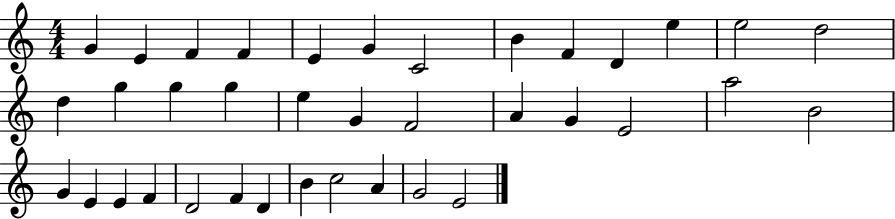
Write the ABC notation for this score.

X:1
T:
M:4/4
L:1/8
K:C
G2 E2 F2 F2 | E2 G2 C4 | B2 F2 D2 e2 | e4 d4 |
d2 g2 g2 g2 | e2 G2 F4 | A2 G2 E4 | a4 B4 |
G2 E2 E2 F2 | D4 F2 D2 | B2 c4 A2 | G4 E4 |]